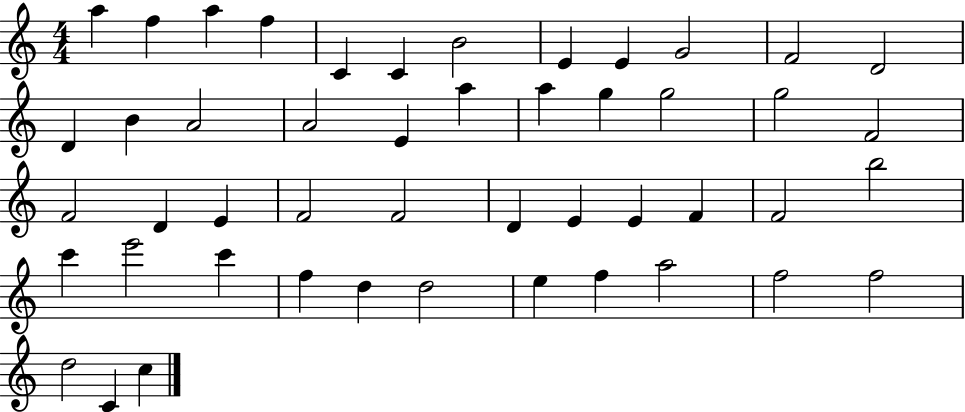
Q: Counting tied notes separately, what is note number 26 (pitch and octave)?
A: E4